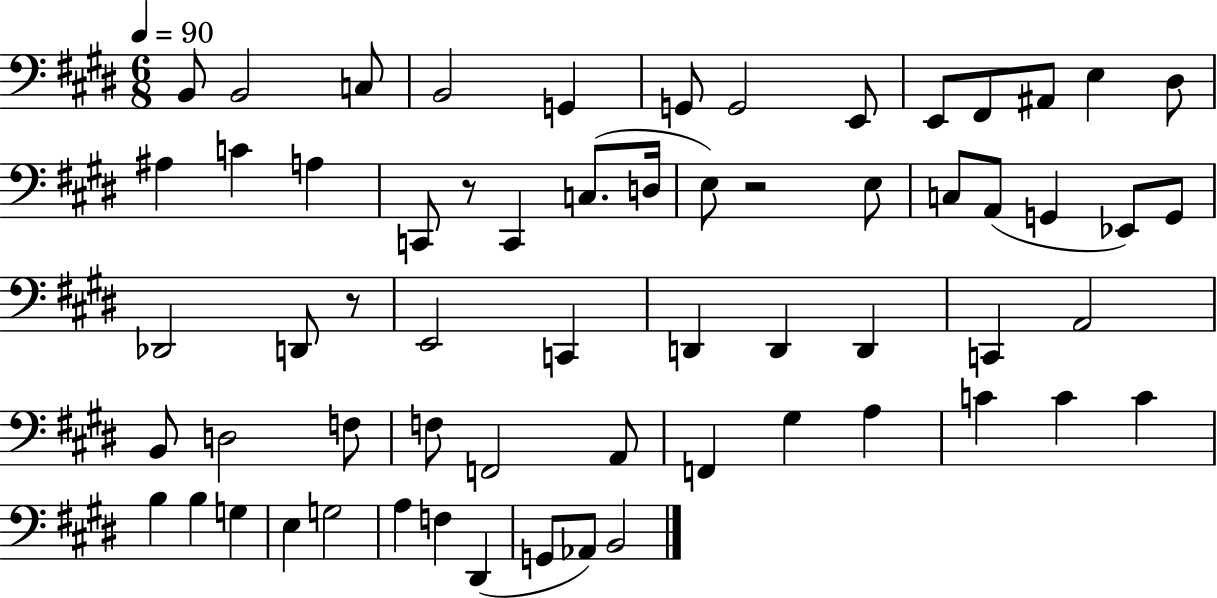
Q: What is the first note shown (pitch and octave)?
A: B2